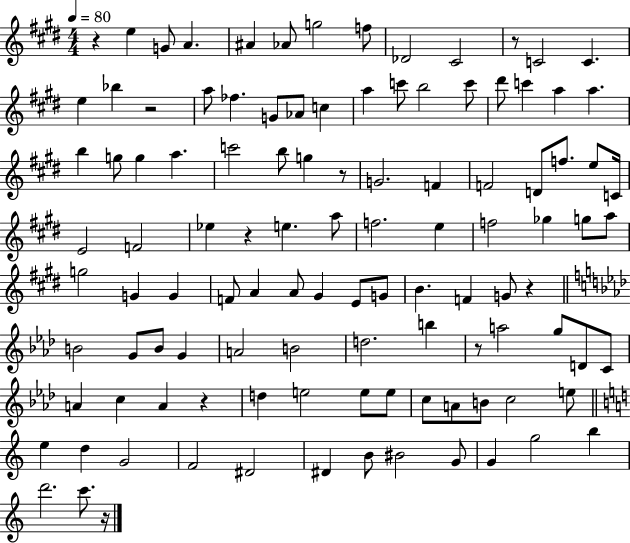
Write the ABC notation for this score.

X:1
T:
M:4/4
L:1/8
Q:1/4=80
K:E
z2 e2 =G A3 | ^A2 _A =g4 =f | _D4 C4 | z =C4 =C3 |
e2 _b2 z4 | a _f3 =G _A =c2 | a2 =c' b4 =c' | d' =c'2 a2 a3 |
b2 =g =g2 a3 | =c'4 b =g2 z | =G6 =F2 | =F4 =D =f3/2 e =C/2 |
E4 =F4 | _e2 z2 =e3 a | =f6 e2 | =f4 _g2 =g a |
=g4 =G2 =G2 | =F A2 A G2 E =G | B3 =F2 =G z2 ||
K:Ab
=B4 G =B G2 | =A4 =B4 | =d6 =b2 | z =a4 g =D C |
=A2 c2 =A2 z2 | =d2 =e4 =e =e | c =A =B c4 =e ||
K:C
e2 d2 G4 | F4 ^D4 | ^D2 B ^B4 G | G2 g4 b2 |
d'6 c'3/2 z/2 |]